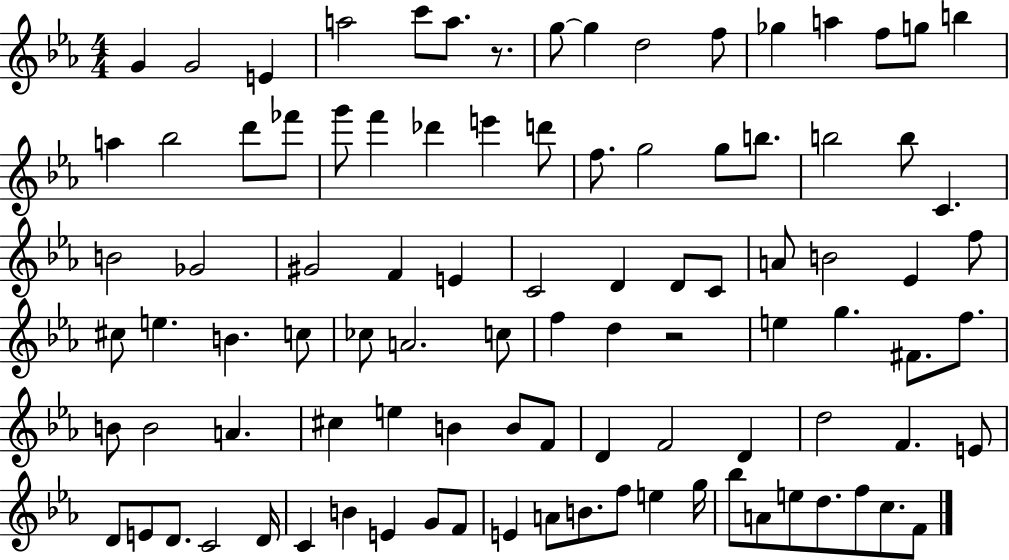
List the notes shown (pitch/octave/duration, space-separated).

G4/q G4/h E4/q A5/h C6/e A5/e. R/e. G5/e G5/q D5/h F5/e Gb5/q A5/q F5/e G5/e B5/q A5/q Bb5/h D6/e Fb6/e G6/e F6/q Db6/q E6/q D6/e F5/e. G5/h G5/e B5/e. B5/h B5/e C4/q. B4/h Gb4/h G#4/h F4/q E4/q C4/h D4/q D4/e C4/e A4/e B4/h Eb4/q F5/e C#5/e E5/q. B4/q. C5/e Cb5/e A4/h. C5/e F5/q D5/q R/h E5/q G5/q. F#4/e. F5/e. B4/e B4/h A4/q. C#5/q E5/q B4/q B4/e F4/e D4/q F4/h D4/q D5/h F4/q. E4/e D4/e E4/e D4/e. C4/h D4/s C4/q B4/q E4/q G4/e F4/e E4/q A4/e B4/e. F5/e E5/q G5/s Bb5/e A4/e E5/e D5/e. F5/e C5/e. F4/e